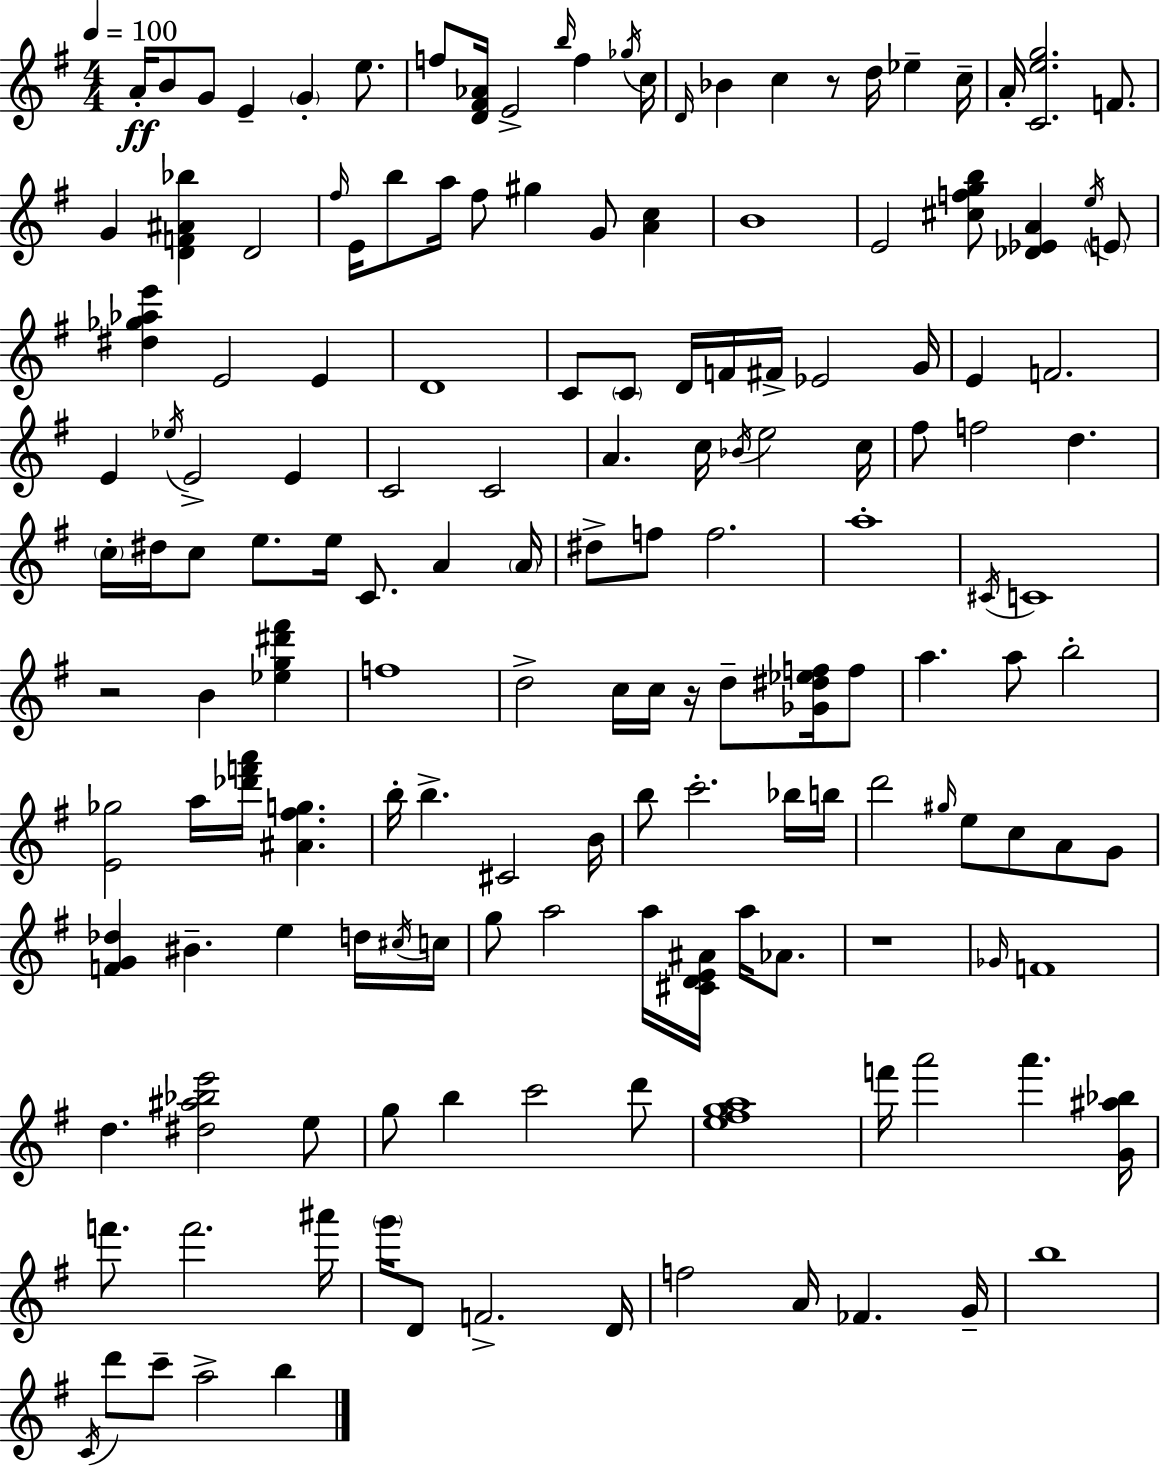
A4/s B4/e G4/e E4/q G4/q E5/e. F5/e [D4,F#4,Ab4]/s E4/h {B5/s} F5/q {Gb5/s} C5/s {D4/s} Bb4/q C5/q R/e D5/s Eb5/q C5/s A4/s [C4,E5,G5]/h. F4/e. G4/q [D4,F4,A#4,Bb5]/q D4/h {F#5/s} E4/s B5/e A5/s F#5/e G#5/q G4/e [A4,C5]/q B4/w E4/h [C#5,F5,G5,B5]/e [Db4,Eb4,A4]/q {E5/s} E4/e [D#5,Gb5,Ab5,E6]/q E4/h E4/q D4/w C4/e C4/e D4/s F4/s F#4/s Eb4/h G4/s E4/q F4/h. E4/q {Eb5/s} E4/h E4/q C4/h C4/h A4/q. C5/s {Bb4/s} E5/h C5/s F#5/e F5/h D5/q. C5/s D#5/s C5/e E5/e. E5/s C4/e. A4/q A4/s D#5/e F5/e F5/h. A5/w {C#4/s} C4/w R/h B4/q [Eb5,G5,D#6,F#6]/q F5/w D5/h C5/s C5/s R/s D5/e [Gb4,D#5,Eb5,F5]/s F5/e A5/q. A5/e B5/h [E4,Gb5]/h A5/s [Db6,F6,A6]/s [A#4,F#5,G5]/q. B5/s B5/q. C#4/h B4/s B5/e C6/h. Bb5/s B5/s D6/h {G#5/s} E5/e C5/e A4/e G4/e [F4,G4,Db5]/q B#4/q. E5/q D5/s {C#5/s} C5/s G5/e A5/h A5/s [C#4,D4,E4,A#4]/s A5/s Ab4/e. R/w {Gb4/s} F4/w D5/q. [D#5,A#5,Bb5,E6]/h E5/e G5/e B5/q C6/h D6/e [E5,F#5,G5,A5]/w F6/s A6/h A6/q. [G4,A#5,Bb5]/s F6/e. F6/h. A#6/s G6/s D4/e F4/h. D4/s F5/h A4/s Fb4/q. G4/s B5/w {C4/s} D6/e C6/e A5/h B5/q